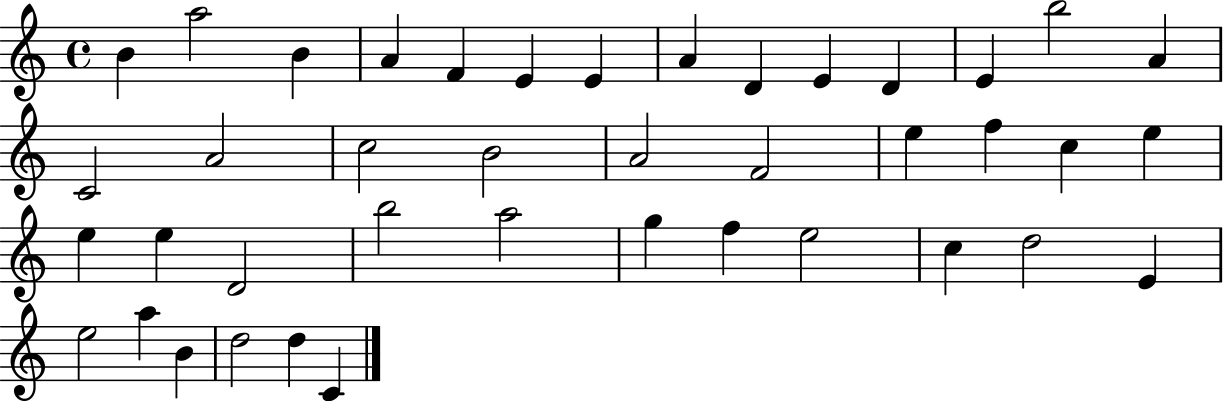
{
  \clef treble
  \time 4/4
  \defaultTimeSignature
  \key c \major
  b'4 a''2 b'4 | a'4 f'4 e'4 e'4 | a'4 d'4 e'4 d'4 | e'4 b''2 a'4 | \break c'2 a'2 | c''2 b'2 | a'2 f'2 | e''4 f''4 c''4 e''4 | \break e''4 e''4 d'2 | b''2 a''2 | g''4 f''4 e''2 | c''4 d''2 e'4 | \break e''2 a''4 b'4 | d''2 d''4 c'4 | \bar "|."
}